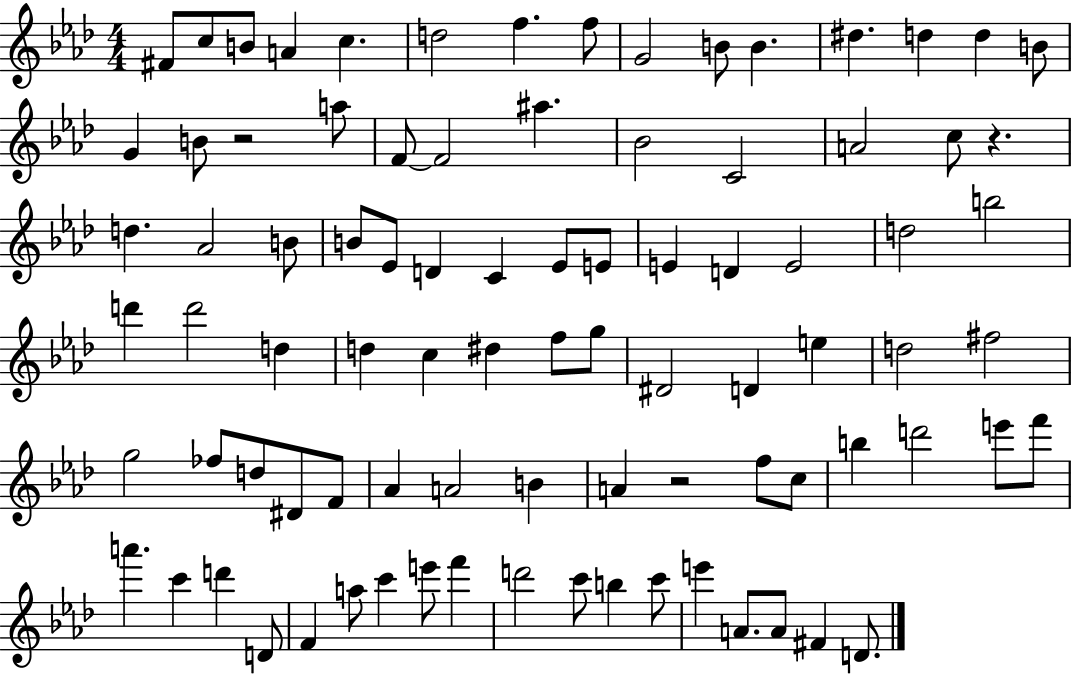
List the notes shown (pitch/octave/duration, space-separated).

F#4/e C5/e B4/e A4/q C5/q. D5/h F5/q. F5/e G4/h B4/e B4/q. D#5/q. D5/q D5/q B4/e G4/q B4/e R/h A5/e F4/e F4/h A#5/q. Bb4/h C4/h A4/h C5/e R/q. D5/q. Ab4/h B4/e B4/e Eb4/e D4/q C4/q Eb4/e E4/e E4/q D4/q E4/h D5/h B5/h D6/q D6/h D5/q D5/q C5/q D#5/q F5/e G5/e D#4/h D4/q E5/q D5/h F#5/h G5/h Fb5/e D5/e D#4/e F4/e Ab4/q A4/h B4/q A4/q R/h F5/e C5/e B5/q D6/h E6/e F6/e A6/q. C6/q D6/q D4/e F4/q A5/e C6/q E6/e F6/q D6/h C6/e B5/q C6/e E6/q A4/e. A4/e F#4/q D4/e.